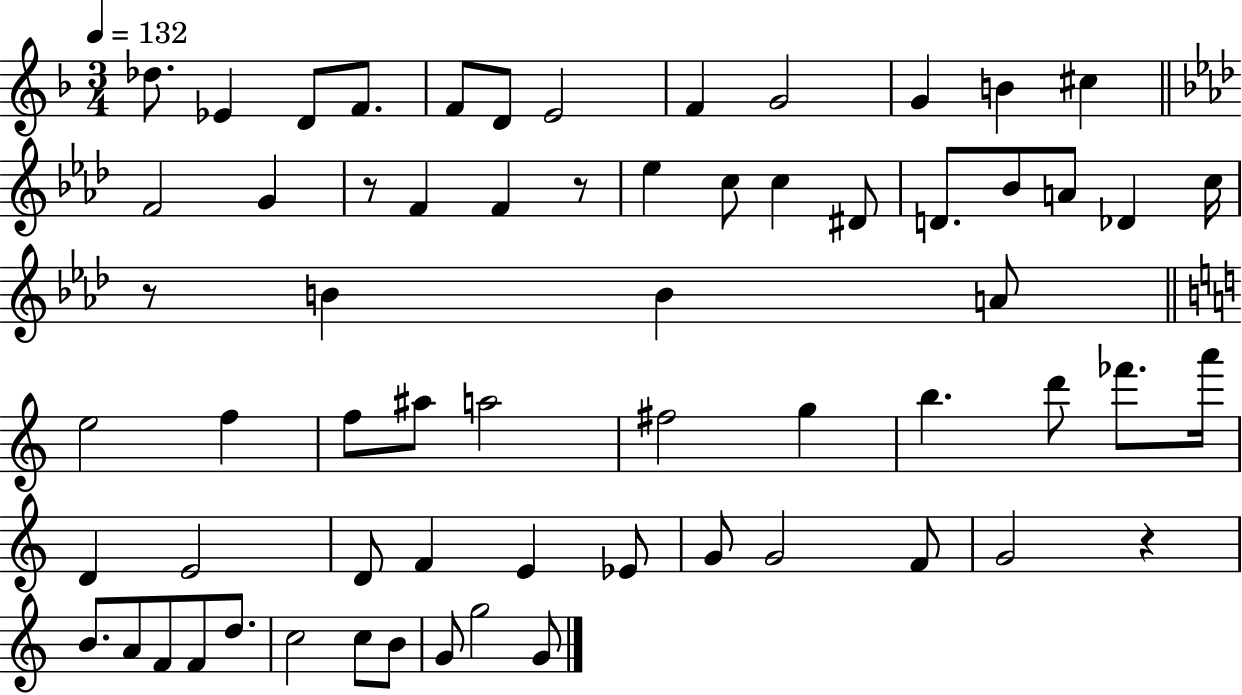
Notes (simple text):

Db5/e. Eb4/q D4/e F4/e. F4/e D4/e E4/h F4/q G4/h G4/q B4/q C#5/q F4/h G4/q R/e F4/q F4/q R/e Eb5/q C5/e C5/q D#4/e D4/e. Bb4/e A4/e Db4/q C5/s R/e B4/q B4/q A4/e E5/h F5/q F5/e A#5/e A5/h F#5/h G5/q B5/q. D6/e Fb6/e. A6/s D4/q E4/h D4/e F4/q E4/q Eb4/e G4/e G4/h F4/e G4/h R/q B4/e. A4/e F4/e F4/e D5/e. C5/h C5/e B4/e G4/e G5/h G4/e